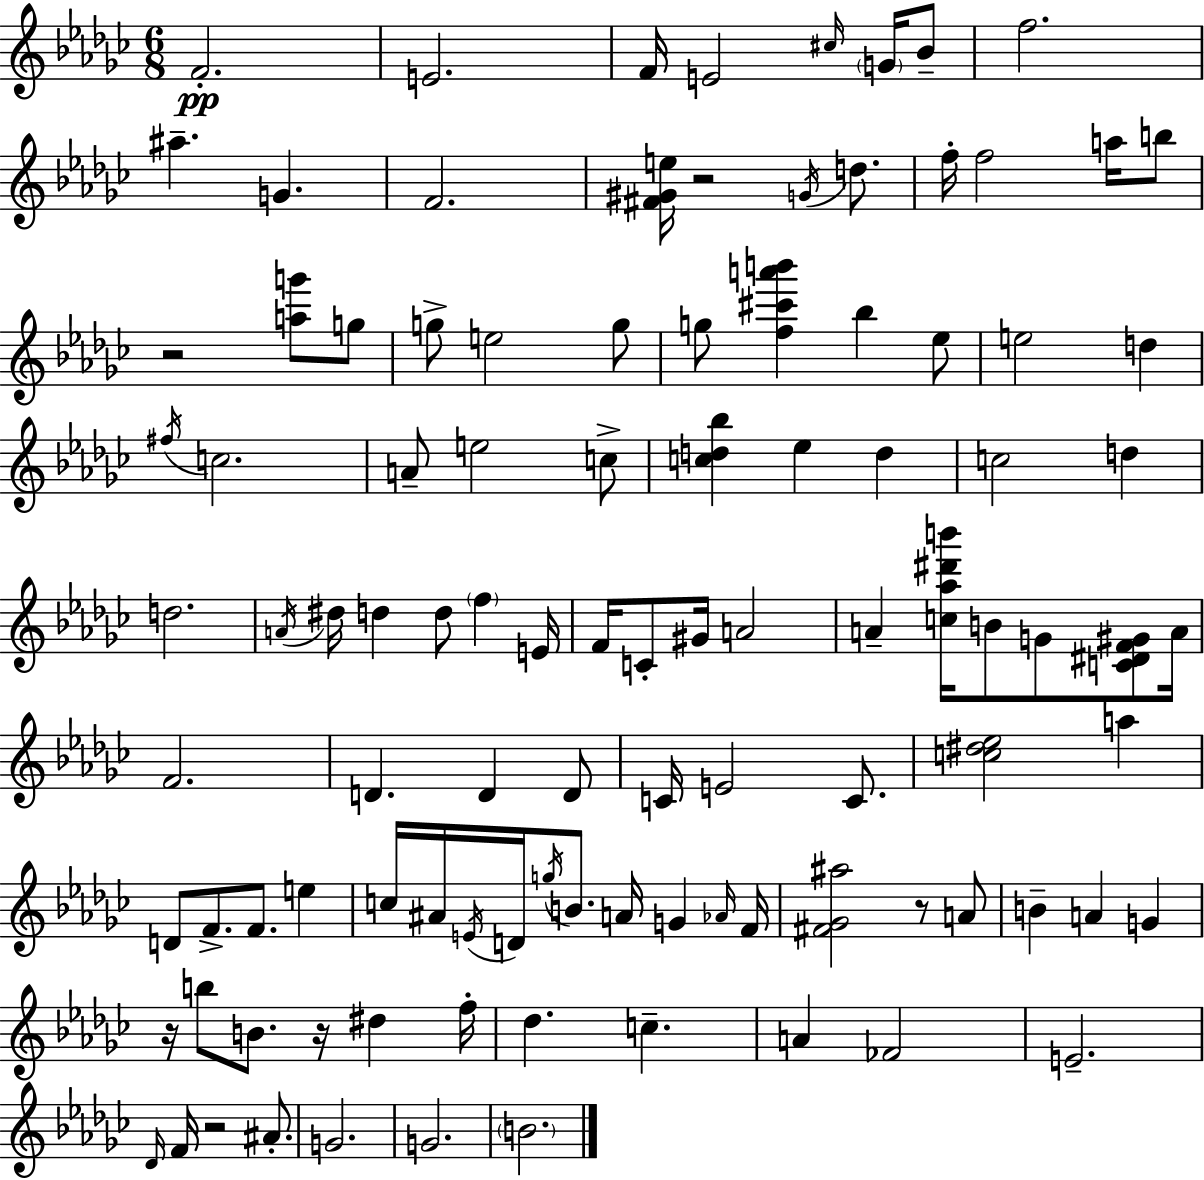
{
  \clef treble
  \numericTimeSignature
  \time 6/8
  \key ees \minor
  f'2.-.\pp | e'2. | f'16 e'2 \grace { cis''16 } \parenthesize g'16 bes'8-- | f''2. | \break ais''4.-- g'4. | f'2. | <fis' gis' e''>16 r2 \acciaccatura { g'16 } d''8. | f''16-. f''2 a''16 b''8 | \break r2 <a'' g'''>8 g''8 | g''8-> e''2 g''8 | g''8 <f'' cis''' a''' b'''>4 bes''4 ees''8 | e''2 d''4 | \break \acciaccatura { fis''16 } c''2. | a'8-- e''2 c''8-> | <c'' d'' bes''>4 ees''4 d''4 | c''2 d''4 | \break d''2. | \acciaccatura { a'16 } dis''16 d''4 d''8 \parenthesize f''4 e'16 | f'16 c'8-. gis'16 a'2 | a'4-- <c'' aes'' dis''' b'''>16 b'8 g'8 <c' dis' f' gis'>8 a'16 | \break f'2. | d'4. d'4 d'8 | c'16 e'2 c'8. | <c'' dis'' ees''>2 a''4 | \break d'8 f'8.-> f'8. e''4 | c''16 ais'16 \acciaccatura { e'16 } d'16 \acciaccatura { g''16 } b'8. a'16 g'4 \grace { aes'16 } f'16 | <fis' ges' ais''>2 r8 a'8 | b'4-- a'4 g'4 | \break r16 b''8 b'8. r16 dis''4 f''16-. | des''4. c''4.-- | a'4 fes'2 | e'2.-- | \break \grace { des'16 } f'16 r2 ais'8.-. | g'2. | g'2. | \parenthesize b'2. | \break \bar "|."
}